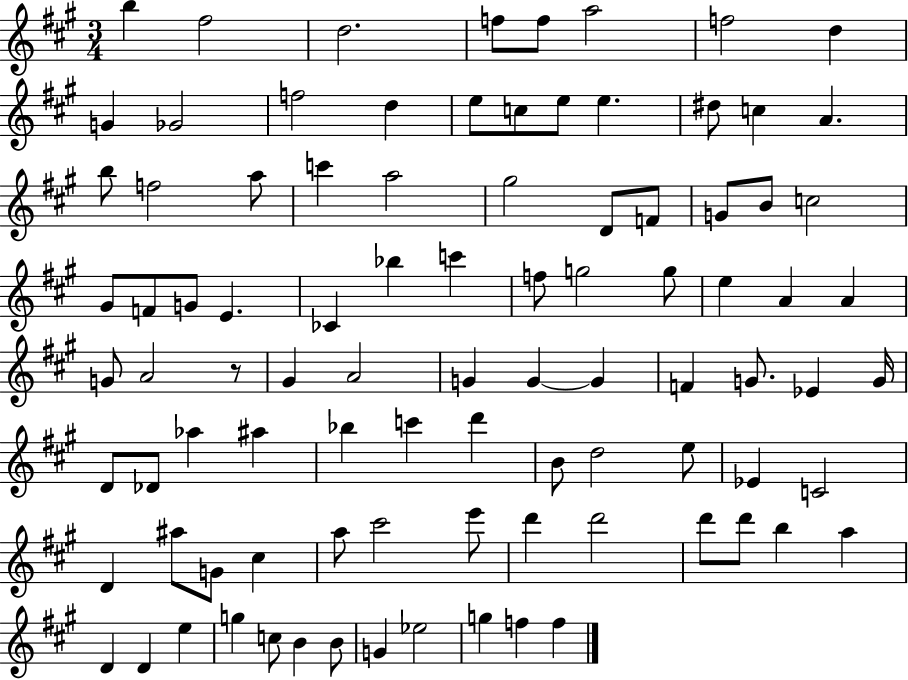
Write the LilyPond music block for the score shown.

{
  \clef treble
  \numericTimeSignature
  \time 3/4
  \key a \major
  b''4 fis''2 | d''2. | f''8 f''8 a''2 | f''2 d''4 | \break g'4 ges'2 | f''2 d''4 | e''8 c''8 e''8 e''4. | dis''8 c''4 a'4. | \break b''8 f''2 a''8 | c'''4 a''2 | gis''2 d'8 f'8 | g'8 b'8 c''2 | \break gis'8 f'8 g'8 e'4. | ces'4 bes''4 c'''4 | f''8 g''2 g''8 | e''4 a'4 a'4 | \break g'8 a'2 r8 | gis'4 a'2 | g'4 g'4~ g'4 | f'4 g'8. ees'4 g'16 | \break d'8 des'8 aes''4 ais''4 | bes''4 c'''4 d'''4 | b'8 d''2 e''8 | ees'4 c'2 | \break d'4 ais''8 g'8 cis''4 | a''8 cis'''2 e'''8 | d'''4 d'''2 | d'''8 d'''8 b''4 a''4 | \break d'4 d'4 e''4 | g''4 c''8 b'4 b'8 | g'4 ees''2 | g''4 f''4 f''4 | \break \bar "|."
}